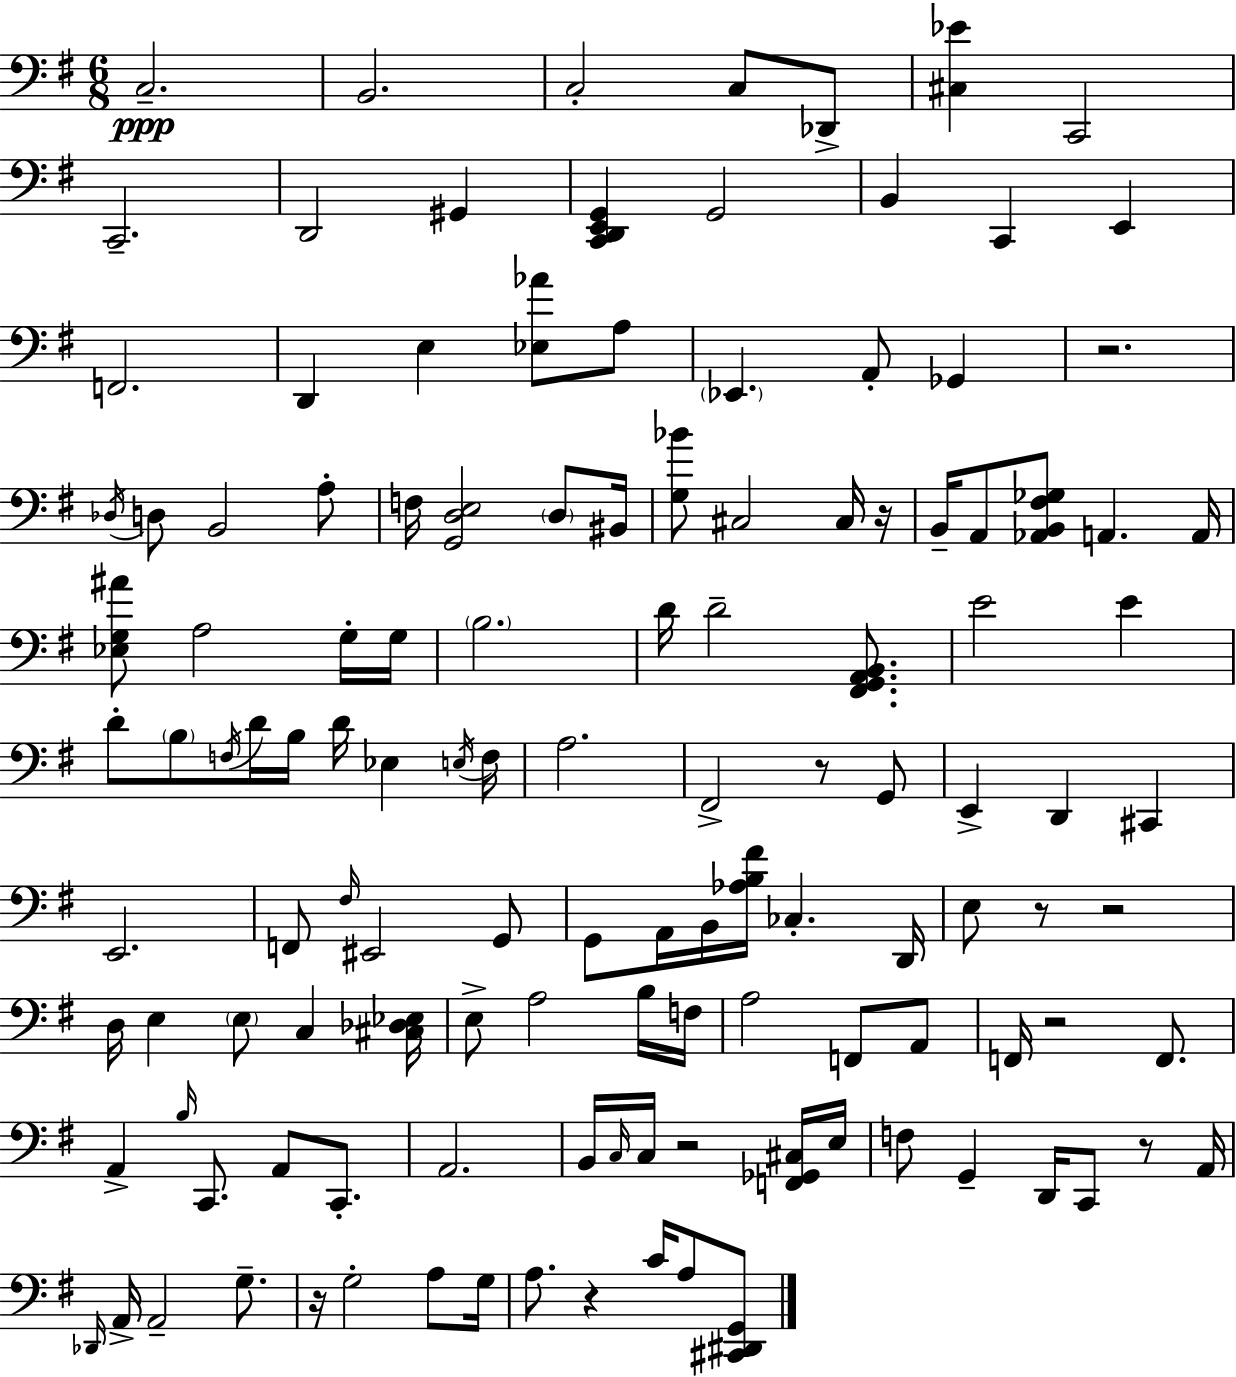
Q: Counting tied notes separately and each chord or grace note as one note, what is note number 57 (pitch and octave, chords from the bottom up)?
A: E3